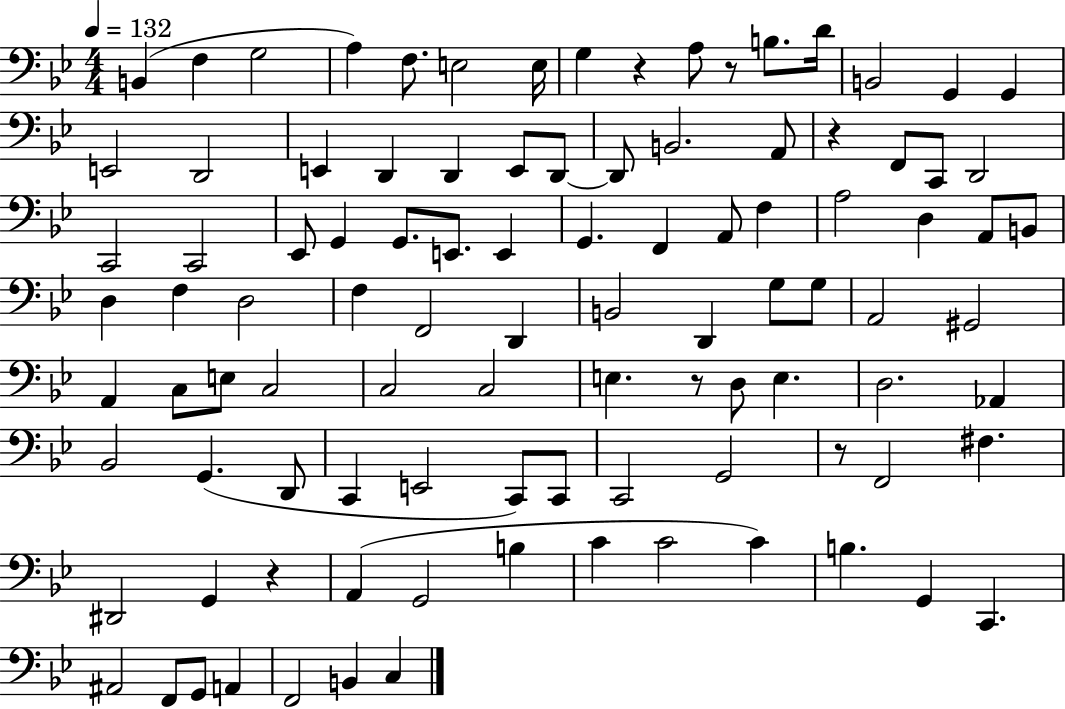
B2/q F3/q G3/h A3/q F3/e. E3/h E3/s G3/q R/q A3/e R/e B3/e. D4/s B2/h G2/q G2/q E2/h D2/h E2/q D2/q D2/q E2/e D2/e D2/e B2/h. A2/e R/q F2/e C2/e D2/h C2/h C2/h Eb2/e G2/q G2/e. E2/e. E2/q G2/q. F2/q A2/e F3/q A3/h D3/q A2/e B2/e D3/q F3/q D3/h F3/q F2/h D2/q B2/h D2/q G3/e G3/e A2/h G#2/h A2/q C3/e E3/e C3/h C3/h C3/h E3/q. R/e D3/e E3/q. D3/h. Ab2/q Bb2/h G2/q. D2/e C2/q E2/h C2/e C2/e C2/h G2/h R/e F2/h F#3/q. D#2/h G2/q R/q A2/q G2/h B3/q C4/q C4/h C4/q B3/q. G2/q C2/q. A#2/h F2/e G2/e A2/q F2/h B2/q C3/q